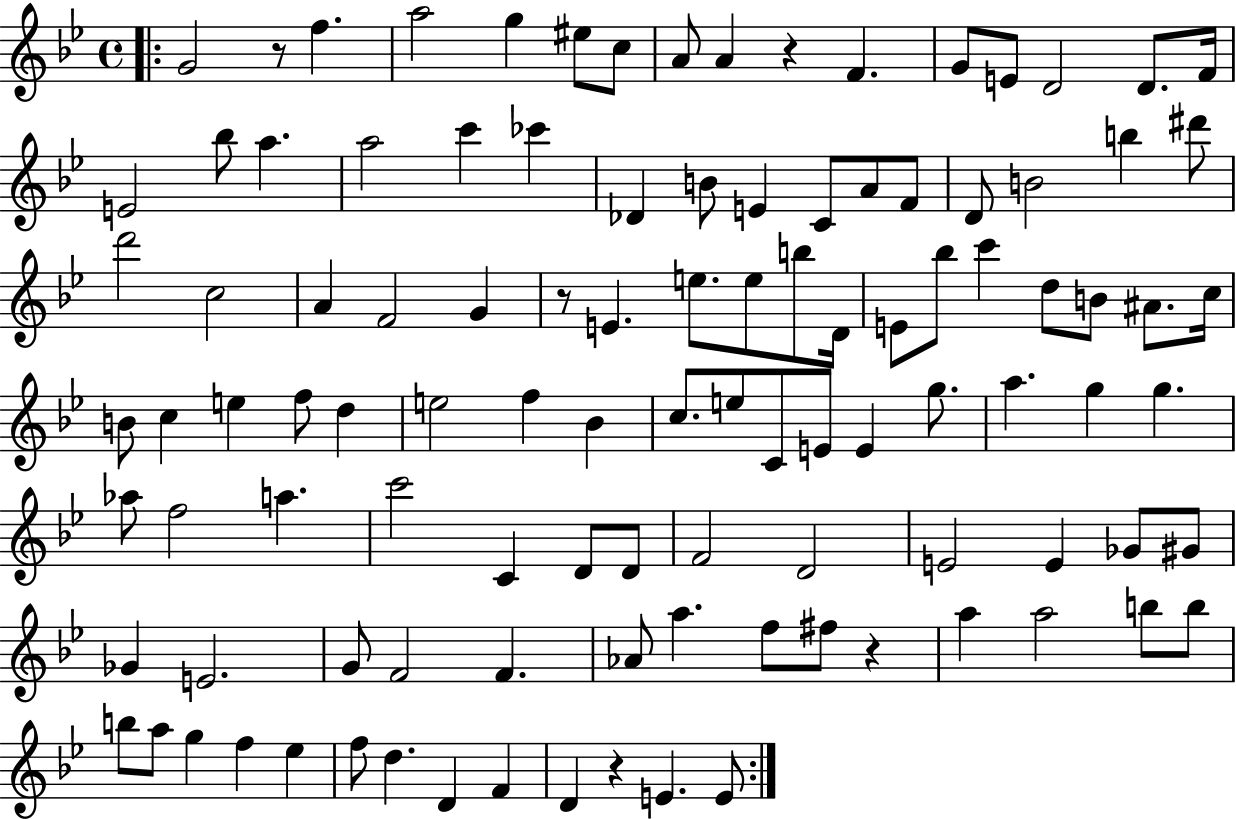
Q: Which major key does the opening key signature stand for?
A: Bb major